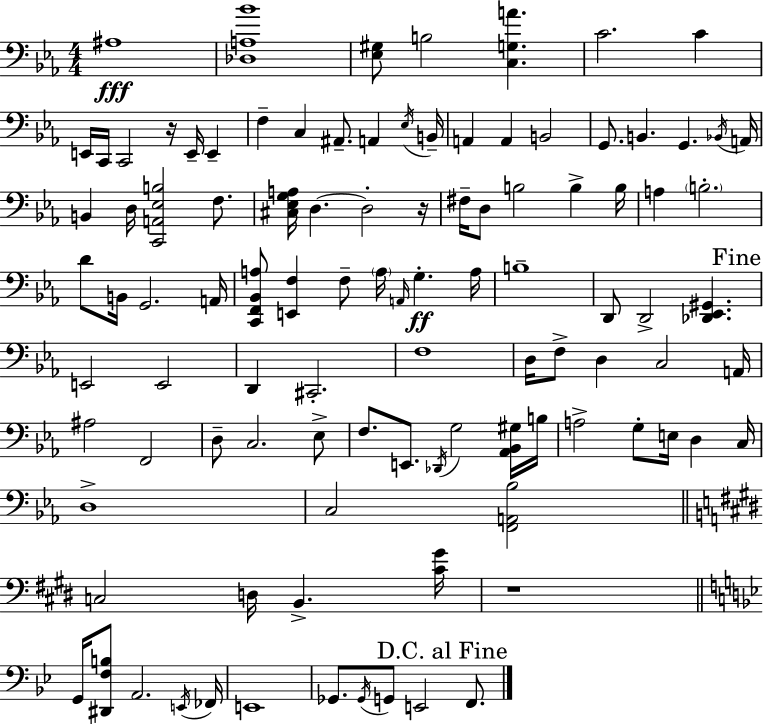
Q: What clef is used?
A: bass